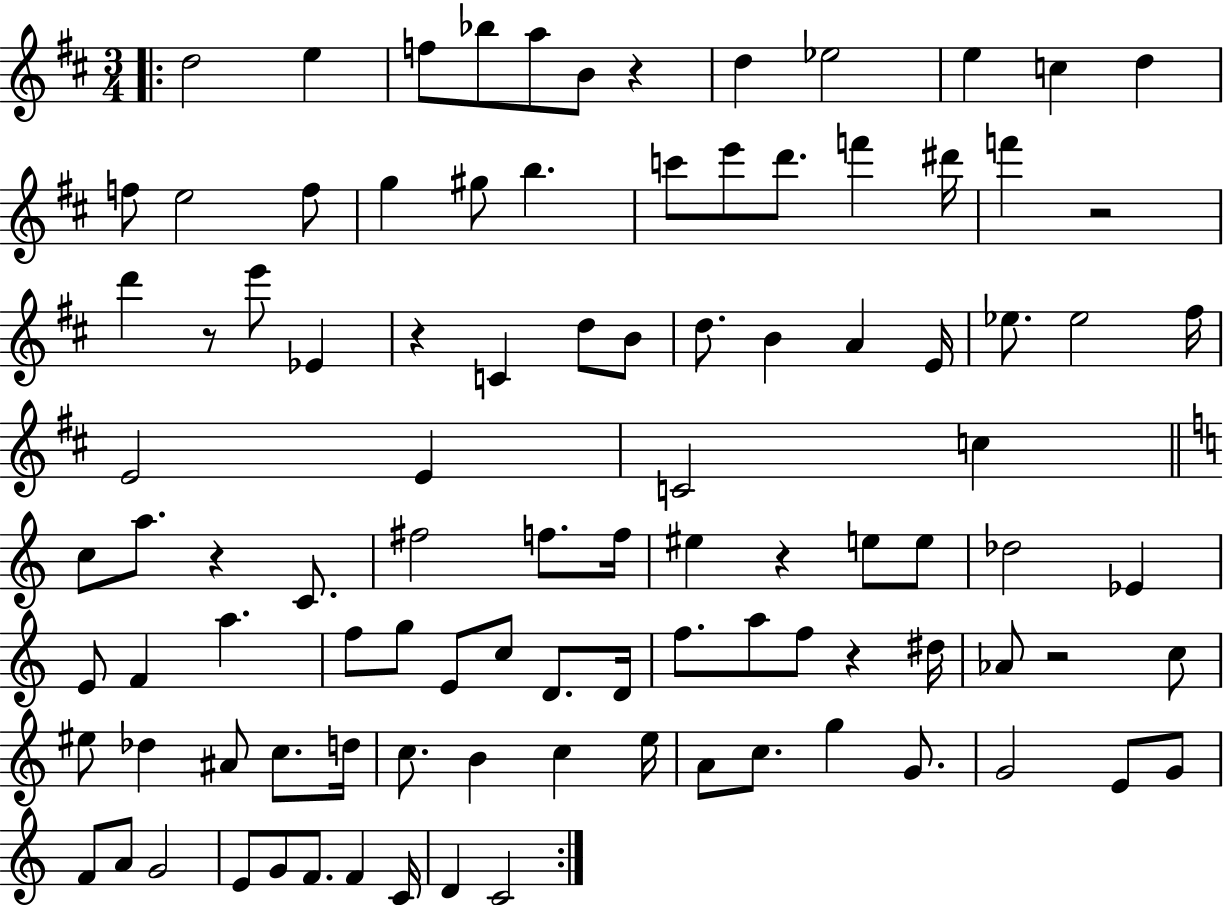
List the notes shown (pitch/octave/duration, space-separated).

D5/h E5/q F5/e Bb5/e A5/e B4/e R/q D5/q Eb5/h E5/q C5/q D5/q F5/e E5/h F5/e G5/q G#5/e B5/q. C6/e E6/e D6/e. F6/q D#6/s F6/q R/h D6/q R/e E6/e Eb4/q R/q C4/q D5/e B4/e D5/e. B4/q A4/q E4/s Eb5/e. Eb5/h F#5/s E4/h E4/q C4/h C5/q C5/e A5/e. R/q C4/e. F#5/h F5/e. F5/s E#5/q R/q E5/e E5/e Db5/h Eb4/q E4/e F4/q A5/q. F5/e G5/e E4/e C5/e D4/e. D4/s F5/e. A5/e F5/e R/q D#5/s Ab4/e R/h C5/e E#5/e Db5/q A#4/e C5/e. D5/s C5/e. B4/q C5/q E5/s A4/e C5/e. G5/q G4/e. G4/h E4/e G4/e F4/e A4/e G4/h E4/e G4/e F4/e. F4/q C4/s D4/q C4/h